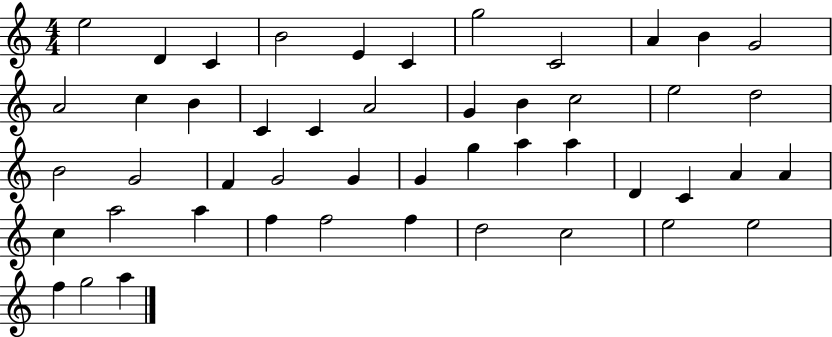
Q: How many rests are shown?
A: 0